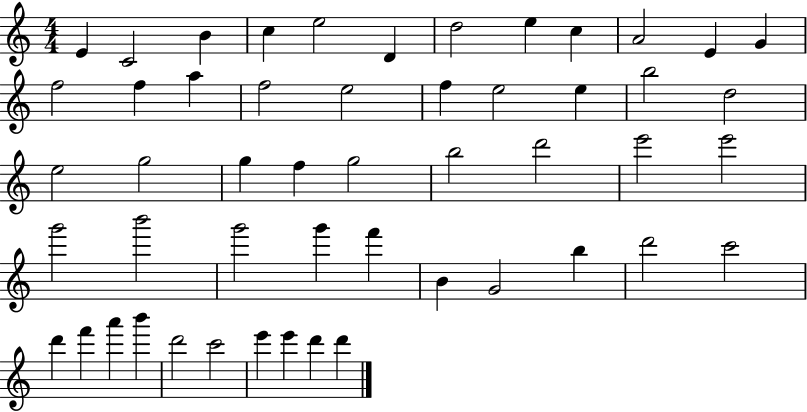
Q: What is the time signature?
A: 4/4